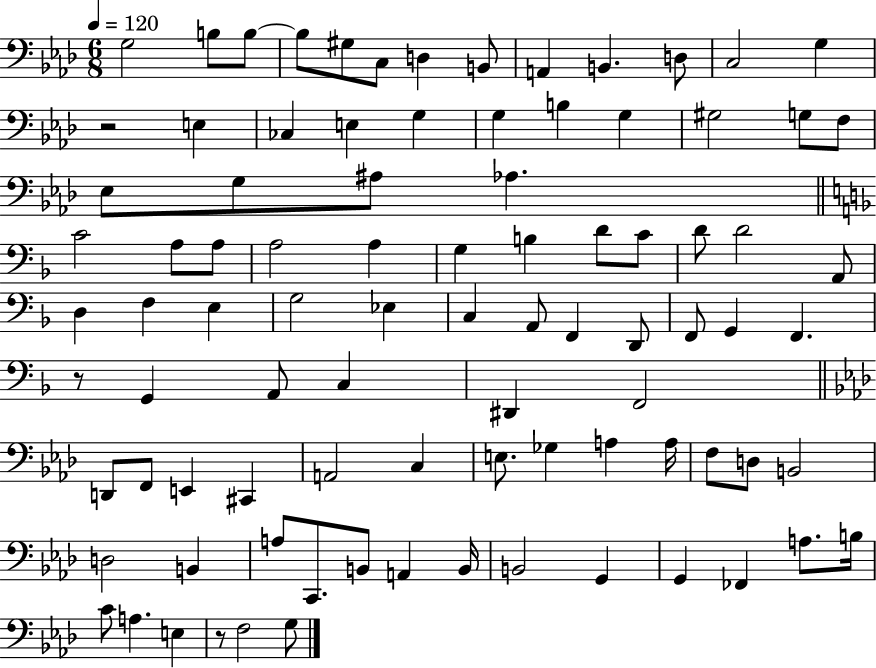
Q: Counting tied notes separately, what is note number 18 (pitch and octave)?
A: G3